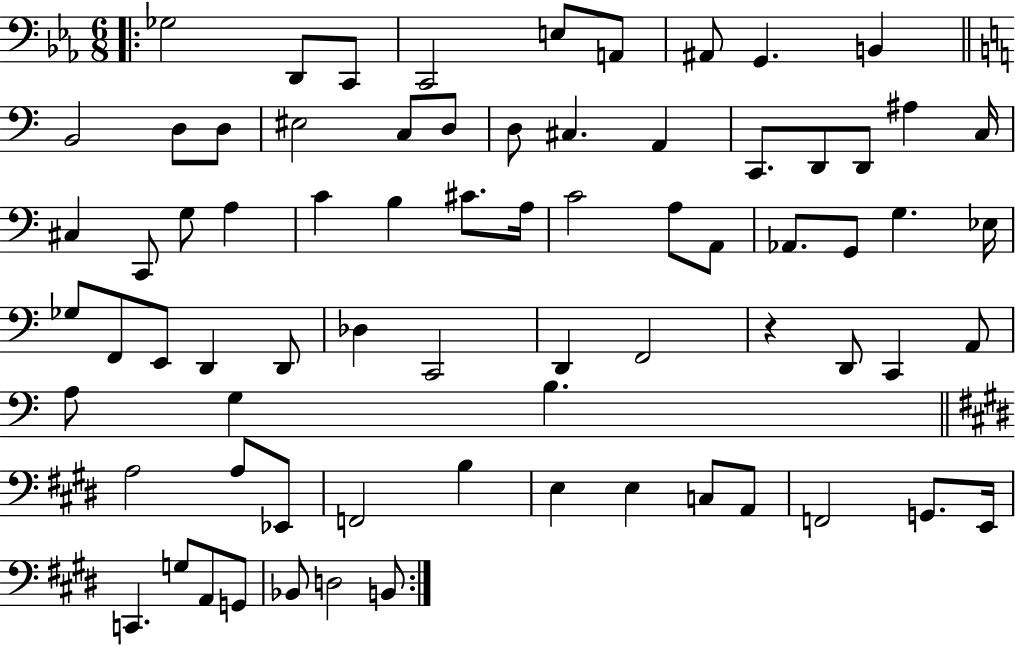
X:1
T:
M:6/8
L:1/8
K:Eb clef=bass
|: _G,4 D,, C,, | C,,4 =E, =A,, | ^A,, G,,3 =B,,2 ||
K:C clef=bass
B,,4 D, D, | ^E,4 C, D, | D, ^C,3 A,,2 | C,,3/2 D,, D,, ^A,2 C,/2 |
^C,2 =C,, G, A,2 | C2 B,2 ^C3/2 A,/2 | C4 A, A,, | _A,,3/2 G,, G,3 _E,/2 |
_G, F,, E,, D,,2 D,, | _D,2 C,,4 | D,,2 F,,4 | z2 D,, C,,2 A,, |
A, G,2 B,3 ||
K:E clef=bass
A,4 A, _E,, | =F,,4 B,2 | E,2 E,2 =C, A,, | =F,,4 =G,,3/2 E,,/2 |
=C,,3 =G, A,, =G,, | _B,, =D,4 =B,, :|